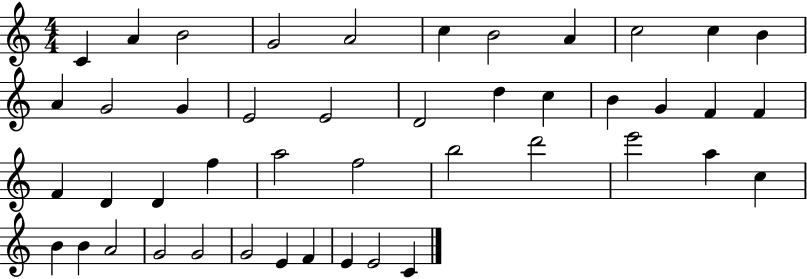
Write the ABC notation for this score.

X:1
T:
M:4/4
L:1/8
K:C
C2 A2 B4 | G4 A4 | c2 B4 A2 | c4 c2 B2 |
A2 G4 G2 | E4 E4 | D4 d2 c2 | B2 G2 F2 F2 |
F2 D2 D2 f2 | a4 f4 | b4 d'4 | e'4 a2 c2 |
B2 B2 A4 | G4 G4 | G4 E2 F2 | E2 E4 C2 |]